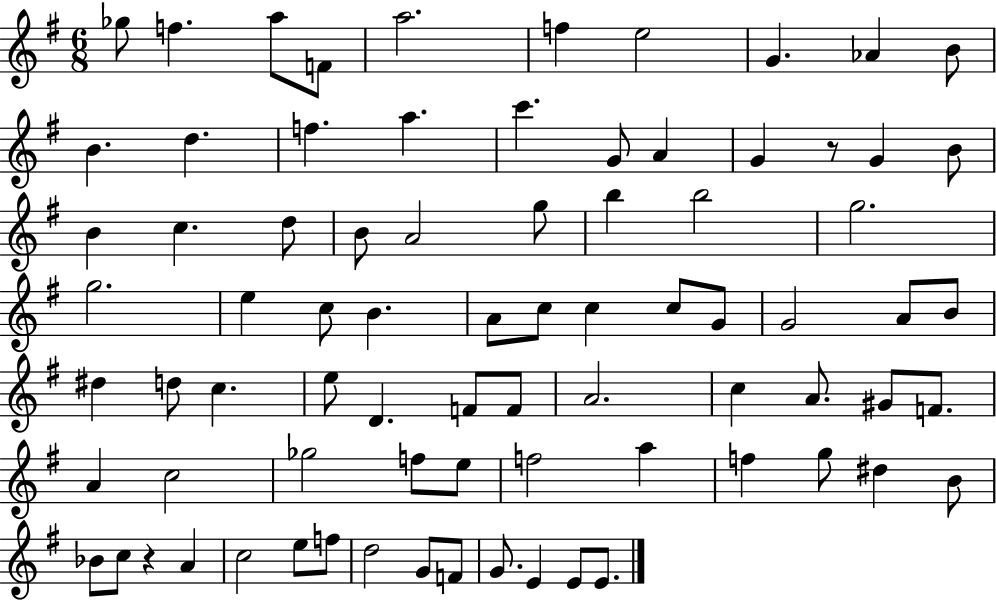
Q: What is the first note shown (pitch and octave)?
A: Gb5